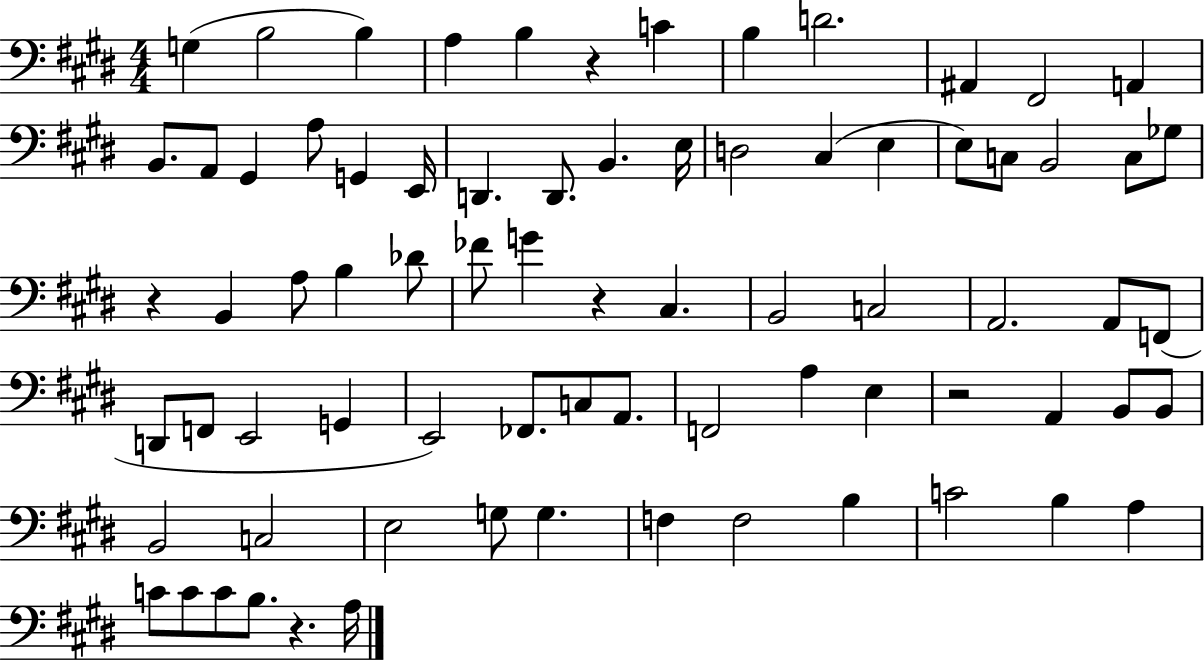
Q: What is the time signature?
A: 4/4